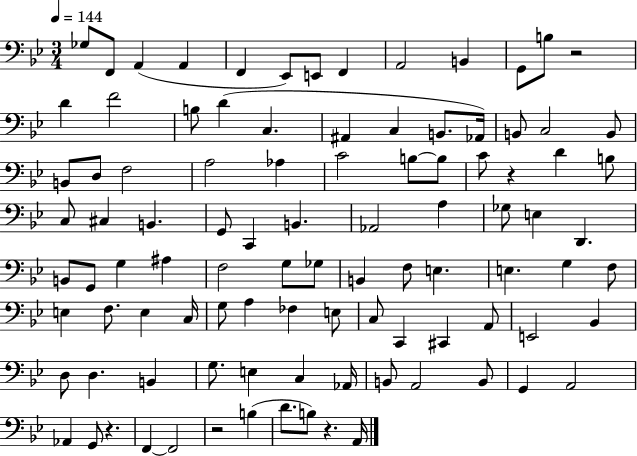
X:1
T:
M:3/4
L:1/8
Q:1/4=144
K:Bb clef=bass
_G, F,, (A,,2 A,,2 | F,,2 E,,) =E,, F,,2 | A,,4 =B,,2 | G,, =B, z4 |
D2 F4 | =B, (D2 C,3 | ^A,,2 C,2 =B,,3/2 _A,,/2) | =B,, C,4 =B,, |
=B,, D, F,4 | A,4 _A,2 | C4 =B,- =B, | C z2 D2 =B, |
C, ^C,2 =B,,3 | G,, C,,2 =B,,3 | _A,,4 =A,2 | _G, =E,2 D,,3 |
=B,, G,, G,2 ^A,2 | F,4 G, _G, | =B,,2 F, =E,3 | =E,3 G,2 F, |
=E,2 F,3/2 =E,2 C,/2 | G, A,2 _F,2 =E, | C, C,,2 ^C,,2 A,, | =E,,4 B,,2 |
D, D,3 =B,,2 | G,3/2 =E,2 C,2 _A,,/2 | =B,, A,,4 =B,, | G,,2 A,,4 |
_A,,2 G,, z3 | F,,2- F,,4 | z4 (=B,2 | D3/2 =B,) z3 A,,/2 |]